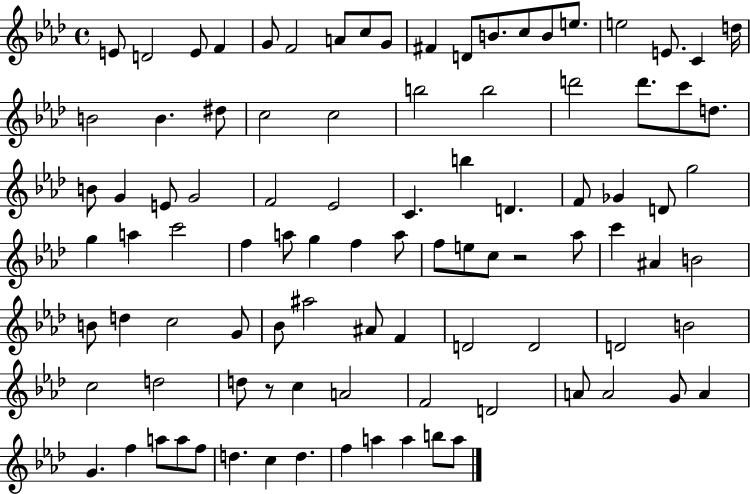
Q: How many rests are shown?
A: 2